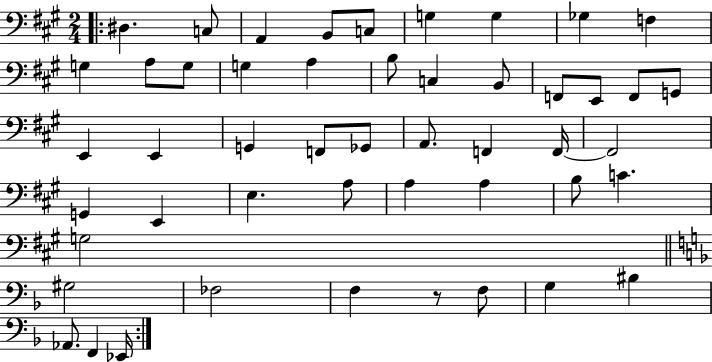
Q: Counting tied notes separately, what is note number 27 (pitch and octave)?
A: A2